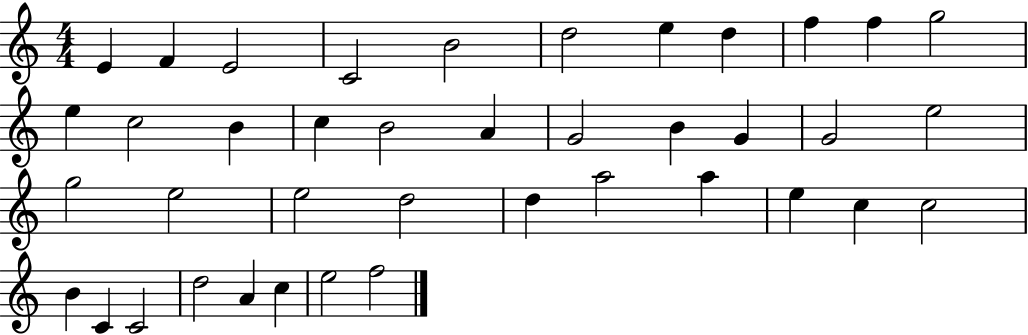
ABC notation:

X:1
T:
M:4/4
L:1/8
K:C
E2 F2 E4 | C4 B4 | d4 e2 d2 | f2 f2 g4 |
e2 c4 B2 | c2 B4 A2 | G4 B2 G2 | G4 e4 |
g4 e4 | e4 d4 | d2 a4 a2 | e2 c2 c4 |
B2 C2 C4 | d4 A2 c2 | e4 f4 |]